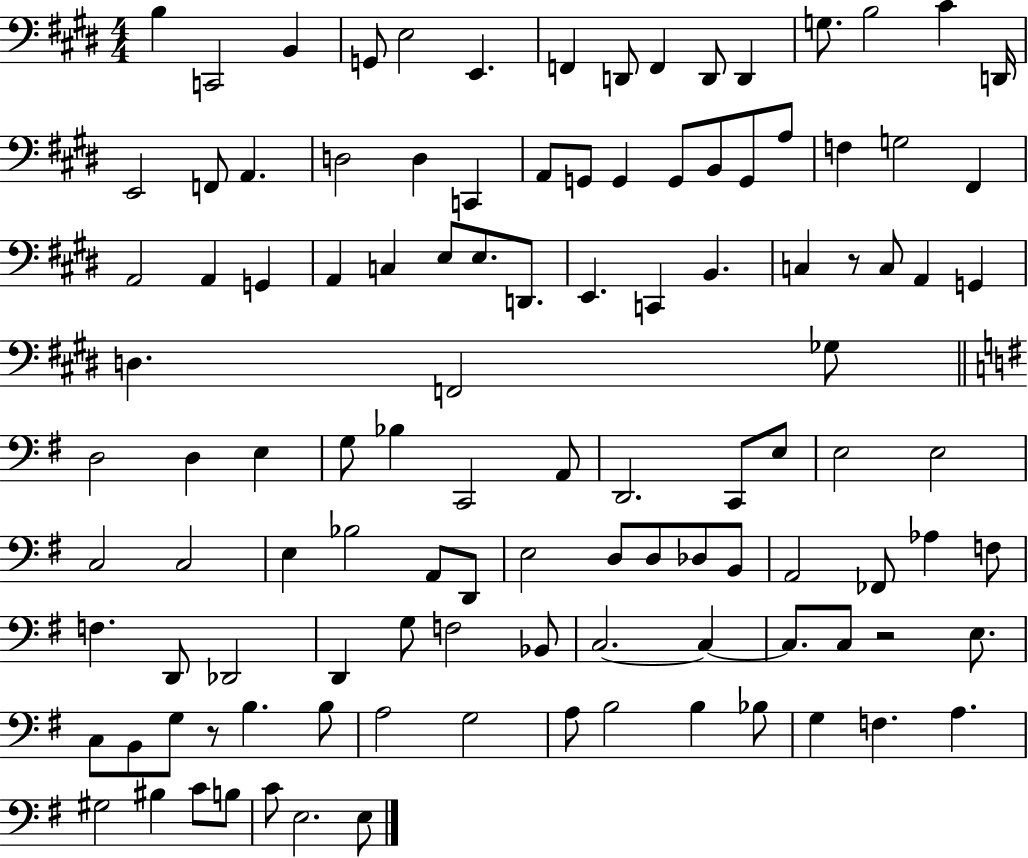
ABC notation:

X:1
T:
M:4/4
L:1/8
K:E clef=bass
B,2 =C,,4 B,,2 | =G,, E,4 E,,3 | =F,,2 =D,, =F,,2 =D,, =D,,2 | =G,3/2 B,4 C2 =D,,/2 |
E,,4 =F,, A,,3 | =D,4 =D,2 =C,,2 | A,, =G,, =G,,2 =G,, B,, =G,, A, | =F,2 =G,4 ^F,,2 |
A,,4 A,,2 =G,,2 | A,,2 =C,2 E, E,3/2 =D,,3/2 | E,,3 =C,,2 B,,3 | =C,2 z =C, A,,2 =G,,2 |
=D,3 =F,,4 _G, ||
K:Em clef=bass
D,4 D,2 E,2 | G, _B,2 C,,4 A,, | D,,6 C,, E, | E,4 E,4 |
C,4 C,4 | E,2 _B,4 A,, D,, | E,4 D, D, _D, B,, | A,,4 _F,, _A,2 =F, |
=F,3 D,, _D,,4 | D,,2 G, =F,4 _B,, | C,6- C,2- | C,3/2 C, z4 E,3/2 |
C, B,, G, z B,3 B, | A,4 G,4 | A, B,4 B,2 _B, | G,2 =F,3 A,3 |
^G,4 ^B,2 C =B, | C E,6 E, |]